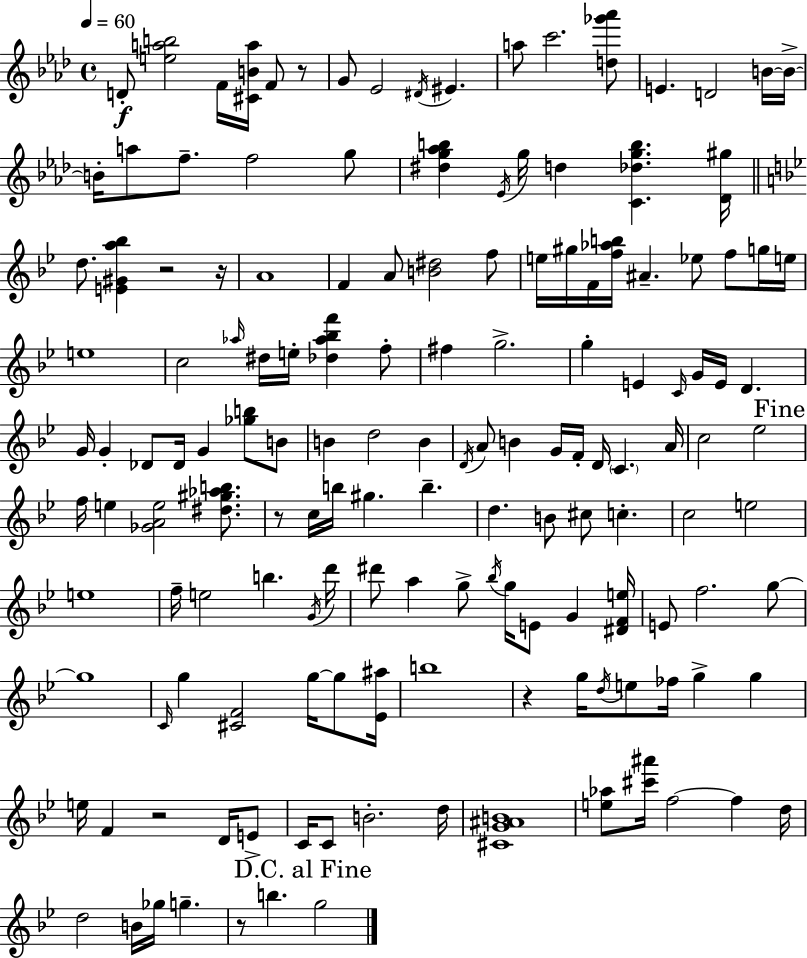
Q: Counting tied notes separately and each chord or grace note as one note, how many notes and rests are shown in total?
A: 150